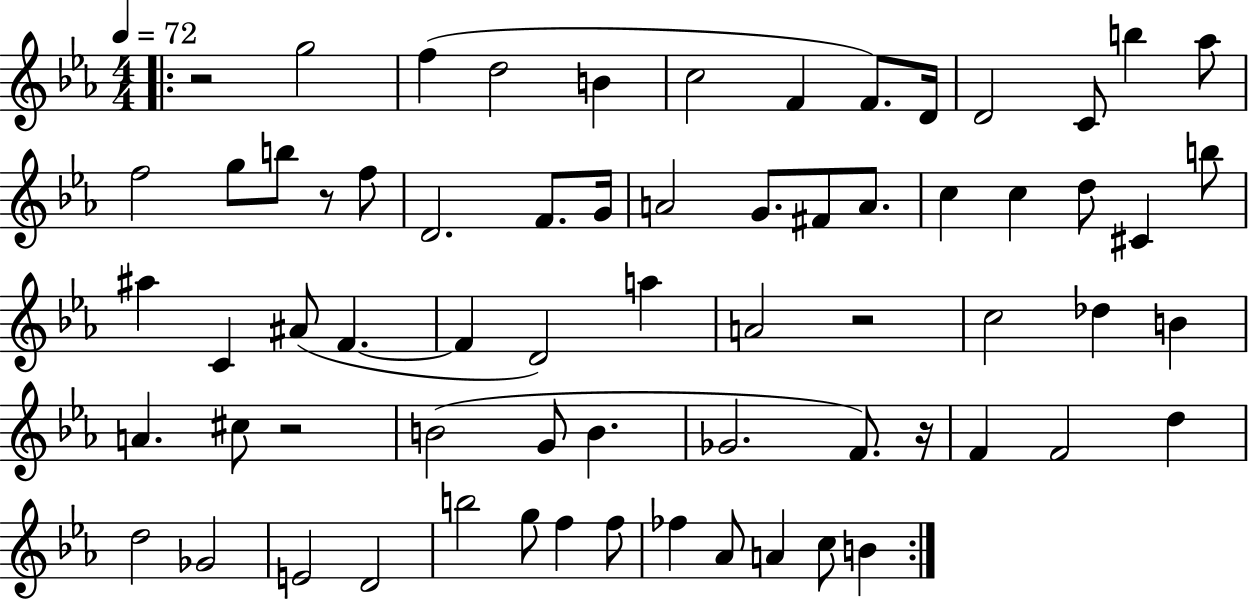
{
  \clef treble
  \numericTimeSignature
  \time 4/4
  \key ees \major
  \tempo 4 = 72
  \repeat volta 2 { \bar ".|:" r2 g''2 | f''4( d''2 b'4 | c''2 f'4 f'8.) d'16 | d'2 c'8 b''4 aes''8 | \break f''2 g''8 b''8 r8 f''8 | d'2. f'8. g'16 | a'2 g'8. fis'8 a'8. | c''4 c''4 d''8 cis'4 b''8 | \break ais''4 c'4 ais'8( f'4.~ | f'4 d'2) a''4 | a'2 r2 | c''2 des''4 b'4 | \break a'4. cis''8 r2 | b'2( g'8 b'4. | ges'2. f'8.) r16 | f'4 f'2 d''4 | \break d''2 ges'2 | e'2 d'2 | b''2 g''8 f''4 f''8 | fes''4 aes'8 a'4 c''8 b'4 | \break }
}